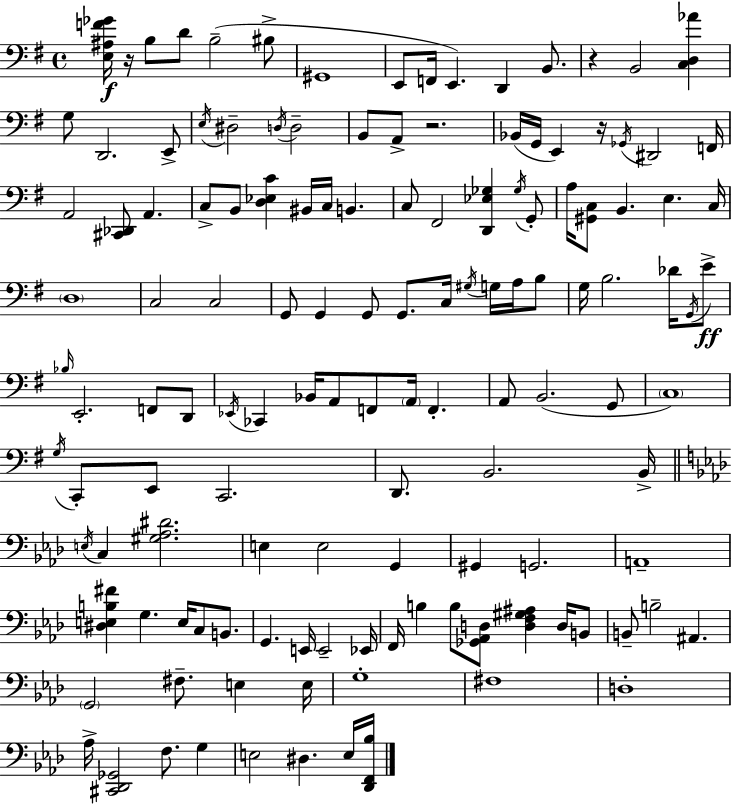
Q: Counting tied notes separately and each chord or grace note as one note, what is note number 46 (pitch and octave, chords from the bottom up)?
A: E3